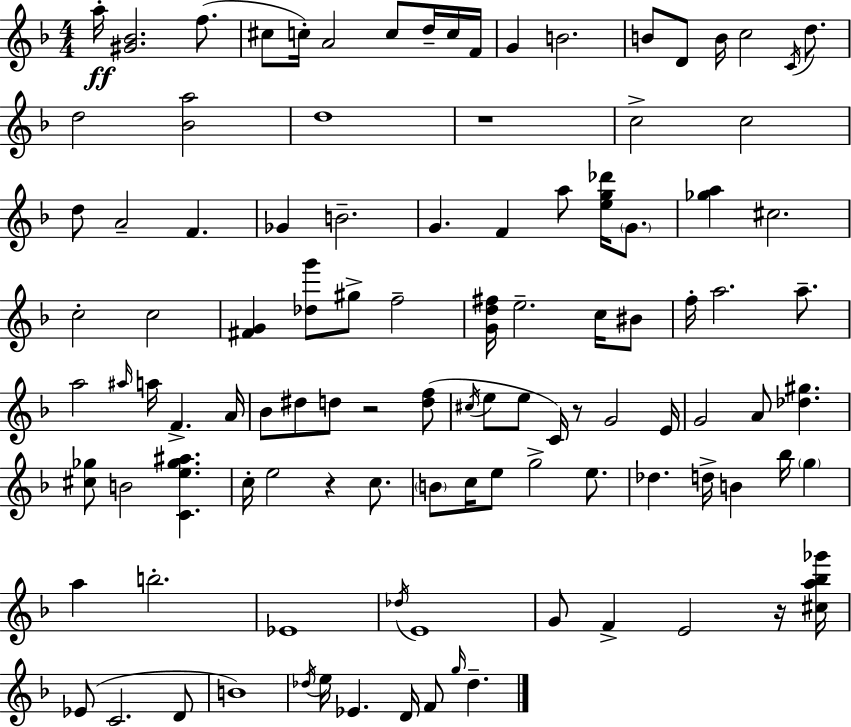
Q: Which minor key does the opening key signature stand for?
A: D minor